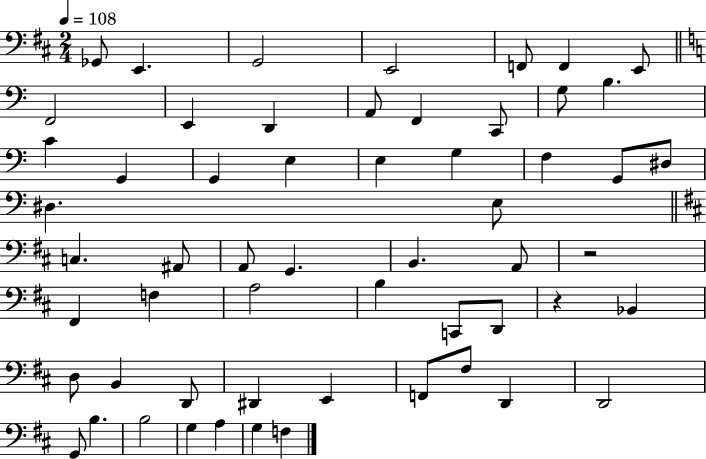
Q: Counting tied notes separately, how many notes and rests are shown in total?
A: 57